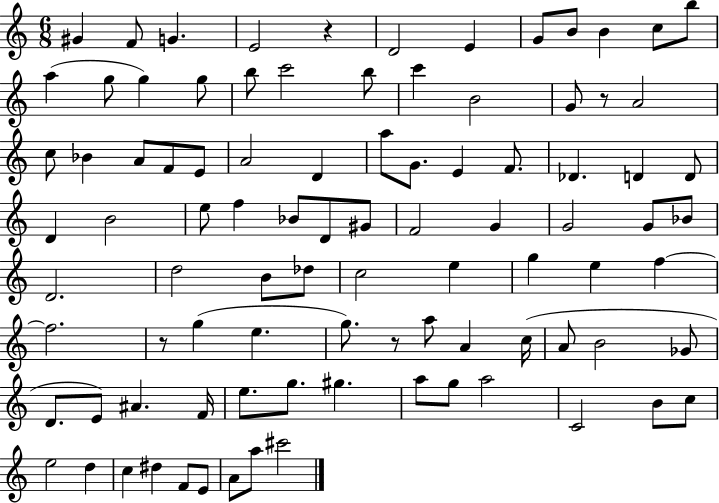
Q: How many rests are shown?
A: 4